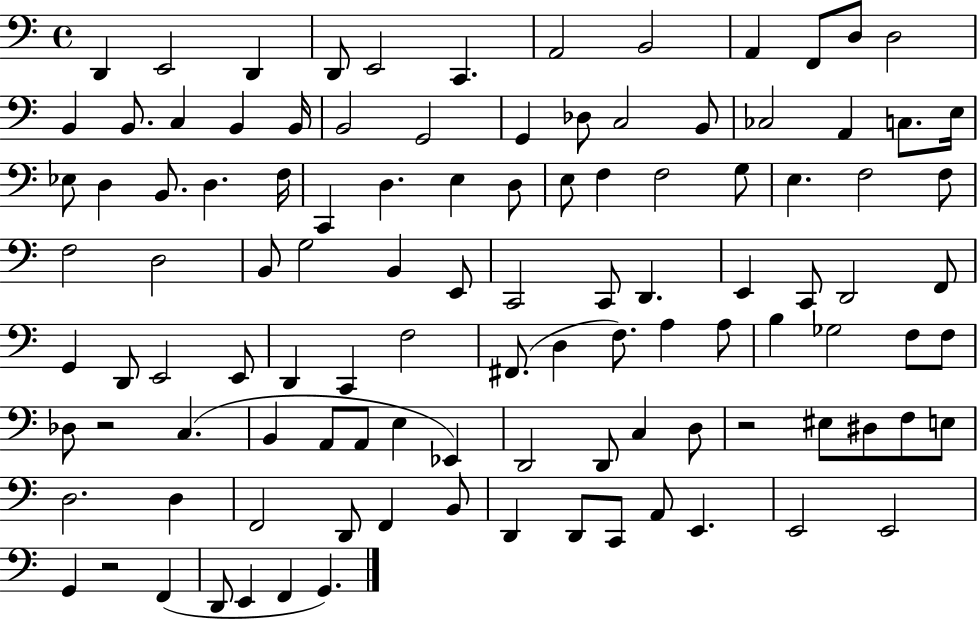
{
  \clef bass
  \time 4/4
  \defaultTimeSignature
  \key c \major
  d,4 e,2 d,4 | d,8 e,2 c,4. | a,2 b,2 | a,4 f,8 d8 d2 | \break b,4 b,8. c4 b,4 b,16 | b,2 g,2 | g,4 des8 c2 b,8 | ces2 a,4 c8. e16 | \break ees8 d4 b,8. d4. f16 | c,4 d4. e4 d8 | e8 f4 f2 g8 | e4. f2 f8 | \break f2 d2 | b,8 g2 b,4 e,8 | c,2 c,8 d,4. | e,4 c,8 d,2 f,8 | \break g,4 d,8 e,2 e,8 | d,4 c,4 f2 | fis,8.( d4 f8.) a4 a8 | b4 ges2 f8 f8 | \break des8 r2 c4.( | b,4 a,8 a,8 e4 ees,4) | d,2 d,8 c4 d8 | r2 eis8 dis8 f8 e8 | \break d2. d4 | f,2 d,8 f,4 b,8 | d,4 d,8 c,8 a,8 e,4. | e,2 e,2 | \break g,4 r2 f,4( | d,8 e,4 f,4 g,4.) | \bar "|."
}